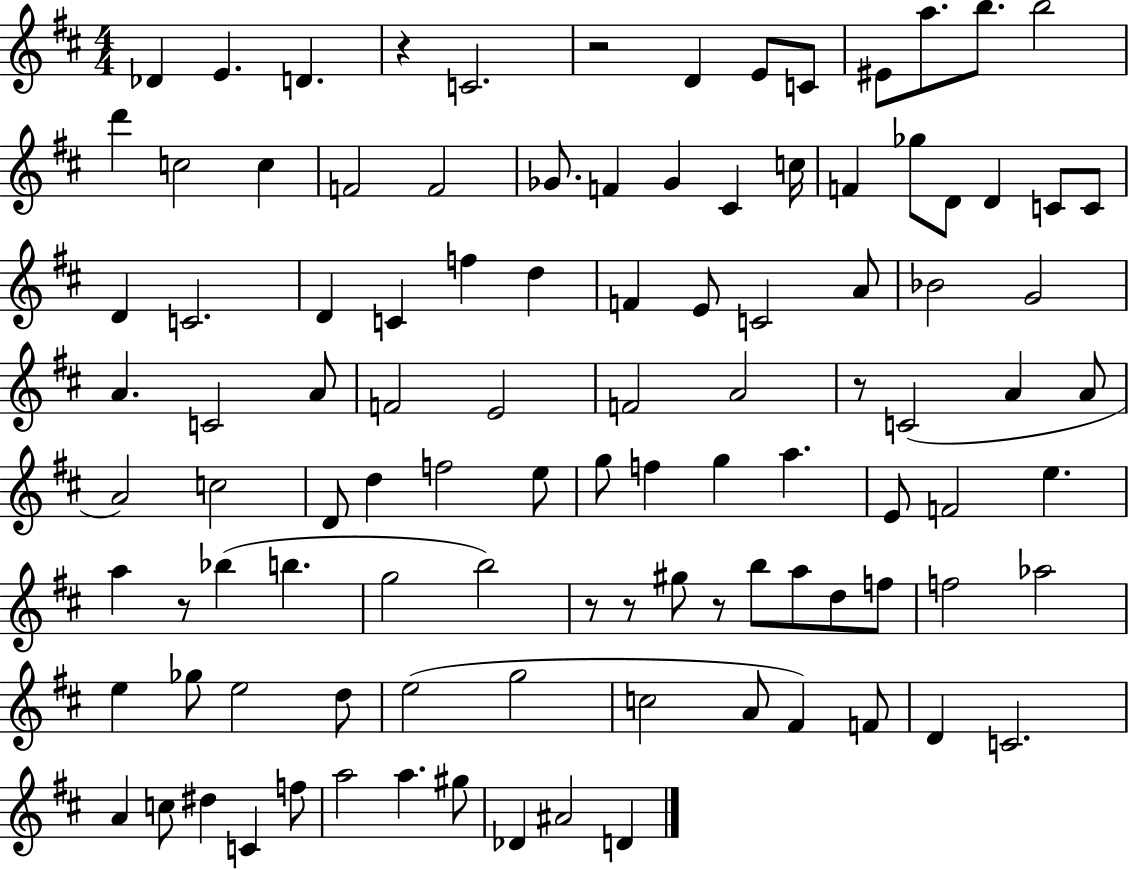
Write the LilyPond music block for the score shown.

{
  \clef treble
  \numericTimeSignature
  \time 4/4
  \key d \major
  des'4 e'4. d'4. | r4 c'2. | r2 d'4 e'8 c'8 | eis'8 a''8. b''8. b''2 | \break d'''4 c''2 c''4 | f'2 f'2 | ges'8. f'4 ges'4 cis'4 c''16 | f'4 ges''8 d'8 d'4 c'8 c'8 | \break d'4 c'2. | d'4 c'4 f''4 d''4 | f'4 e'8 c'2 a'8 | bes'2 g'2 | \break a'4. c'2 a'8 | f'2 e'2 | f'2 a'2 | r8 c'2( a'4 a'8 | \break a'2) c''2 | d'8 d''4 f''2 e''8 | g''8 f''4 g''4 a''4. | e'8 f'2 e''4. | \break a''4 r8 bes''4( b''4. | g''2 b''2) | r8 r8 gis''8 r8 b''8 a''8 d''8 f''8 | f''2 aes''2 | \break e''4 ges''8 e''2 d''8 | e''2( g''2 | c''2 a'8 fis'4) f'8 | d'4 c'2. | \break a'4 c''8 dis''4 c'4 f''8 | a''2 a''4. gis''8 | des'4 ais'2 d'4 | \bar "|."
}